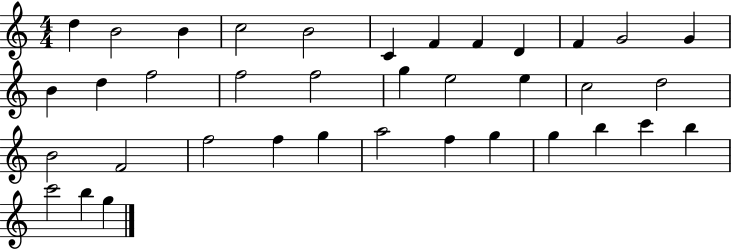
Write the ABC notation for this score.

X:1
T:
M:4/4
L:1/8
K:C
d2 B4 B2 | c4 B4 | C2 F2 F2 D2 | F2 G4 G2 |
B2 d2 f4 | f4 f4 | g2 e4 e2 | c4 d4 |
B4 F4 | f4 f2 g2 | a4 f2 g2 | g2 b2 c'2 b2 |
c'4 b2 g2 |]